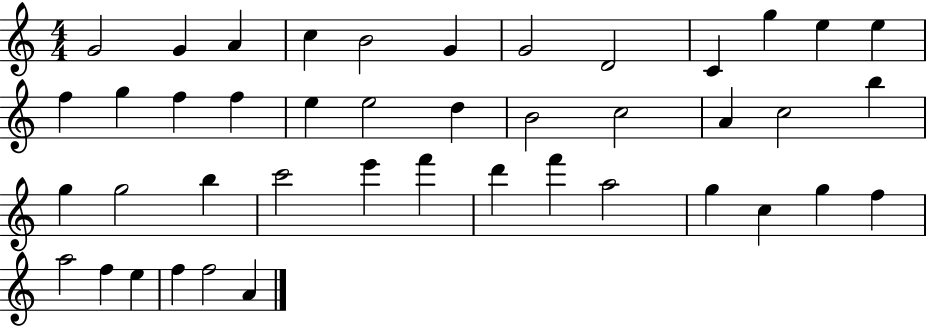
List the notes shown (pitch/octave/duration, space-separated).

G4/h G4/q A4/q C5/q B4/h G4/q G4/h D4/h C4/q G5/q E5/q E5/q F5/q G5/q F5/q F5/q E5/q E5/h D5/q B4/h C5/h A4/q C5/h B5/q G5/q G5/h B5/q C6/h E6/q F6/q D6/q F6/q A5/h G5/q C5/q G5/q F5/q A5/h F5/q E5/q F5/q F5/h A4/q